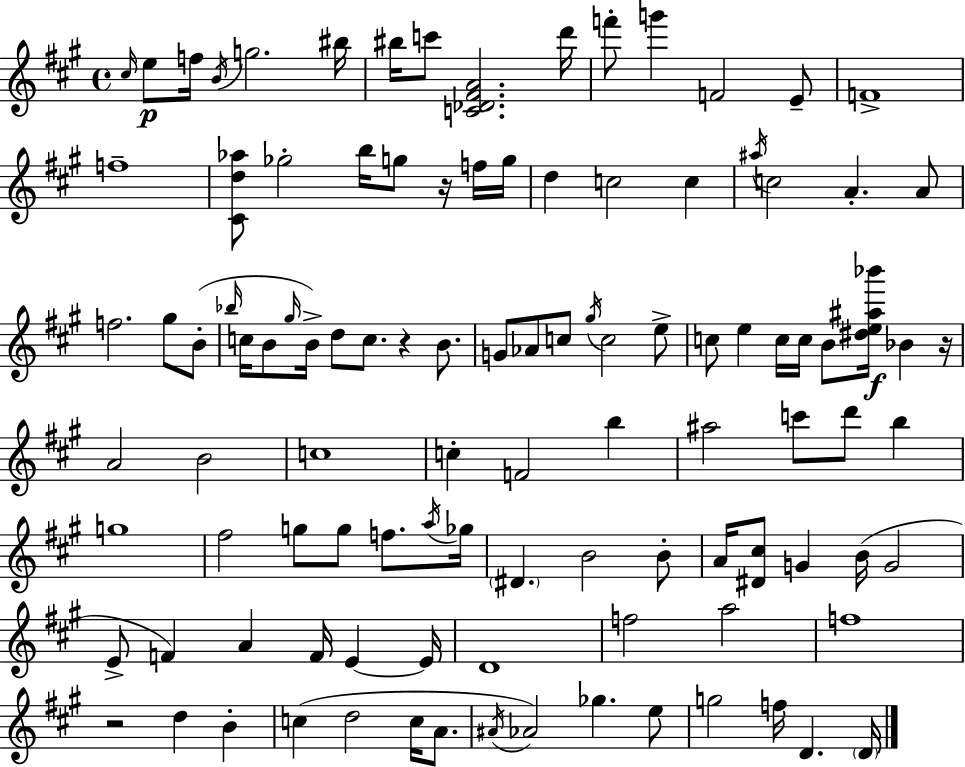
{
  \clef treble
  \time 4/4
  \defaultTimeSignature
  \key a \major
  \grace { cis''16 }\p e''8 f''16 \acciaccatura { b'16 } g''2. bis''16 | bis''16 c'''8 <c' des' fis' a'>2. d'''16 | f'''8-. g'''4 f'2 e'8-- | f'1-> | \break f''1-- | <cis' d'' aes''>8 ges''2-. b''16 g''8 r16 f''16 g''16 | d''4 c''2 c''4 | \acciaccatura { ais''16 } c''2 a'4.-. a'8 | \break f''2. gis''8 b'8-.( | \grace { bes''16 } c''16 b'8 \grace { gis''16 }) b'16-> d''8 c''8. r4 b'8. | g'8 aes'8 c''8 \acciaccatura { gis''16 } c''2 e''8-> | c''8 e''4 c''16 c''16 b'8 <dis'' e'' ais'' bes'''>16\f bes'4 r16 | \break a'2 b'2 | c''1 | c''4-. f'2 b''4 | ais''2 c'''8 d'''8 b''4 | \break g''1 | fis''2 g''8 g''8 f''8. \acciaccatura { a''16 } ges''16 | \parenthesize dis'4. b'2 b'8-. | a'16 <dis' cis''>8 g'4 b'16( g'2 | \break e'8-> f'4) a'4 f'16 e'4~ e'16 | d'1 | f''2 a''2 | f''1 | \break r2 d''4 b'4-. | c''4( d''2 c''16 a'8. | \acciaccatura { ais'16 }) aes'2 ges''4. e''8 | g''2 f''16 d'4. \parenthesize d'16 | \break \bar "|."
}